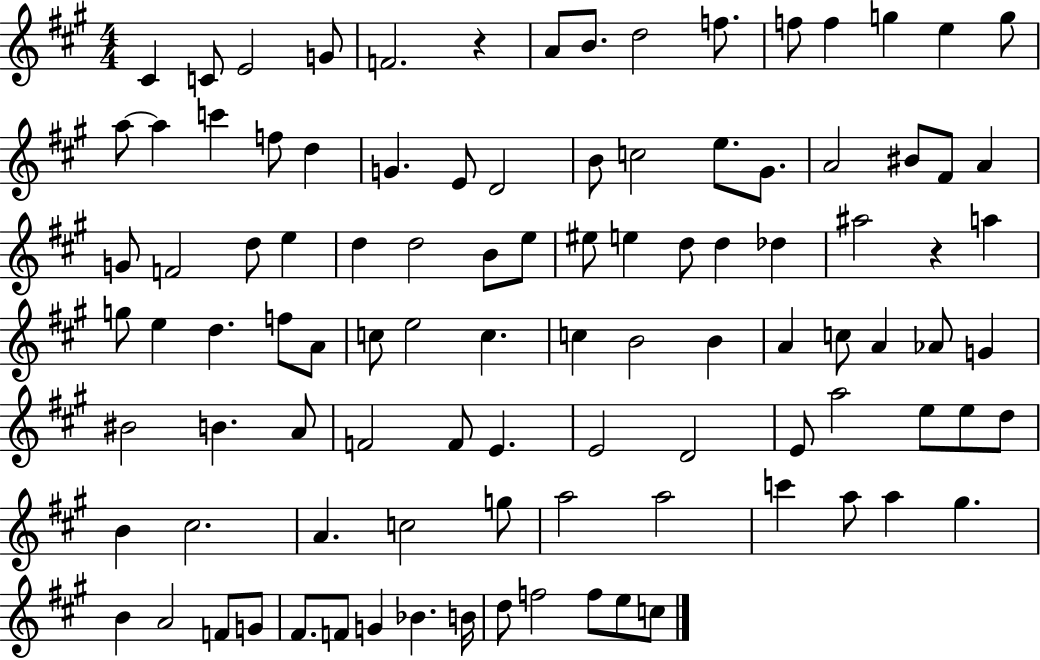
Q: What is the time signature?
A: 4/4